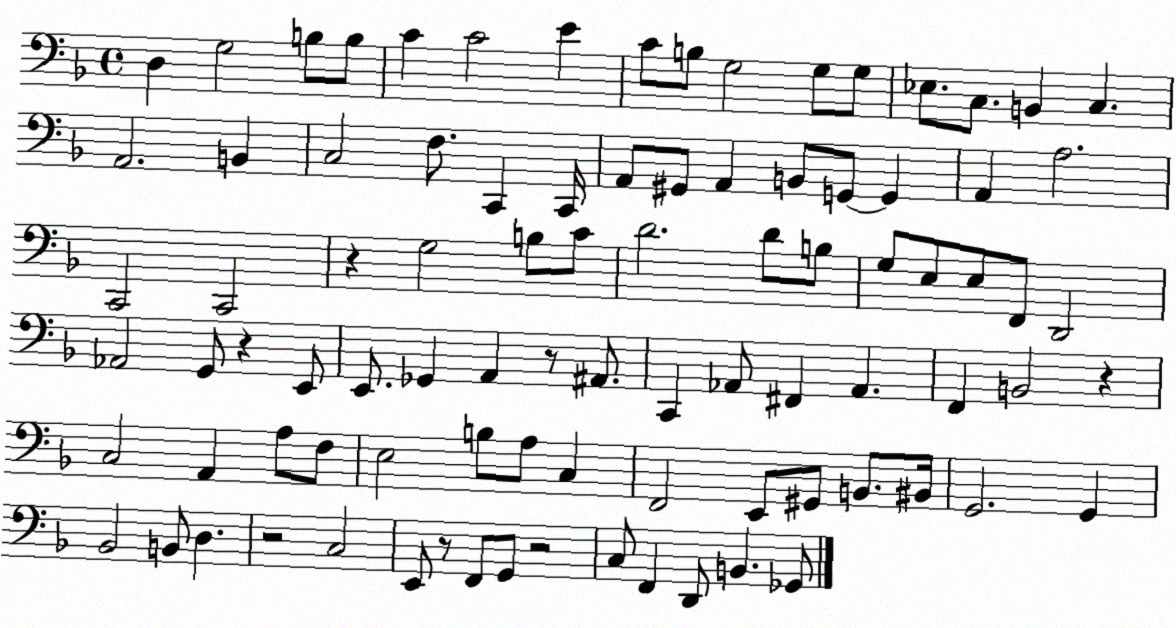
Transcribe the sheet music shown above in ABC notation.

X:1
T:
M:C
L:1/8
K:F clef=bass
D,2 G,4 =B, =B, | C2 C4 E2 | C =B, G,4 G, G, | _E,3/2 C,3/2 =B,,2 C,3 |
A,,6 =B,,2 | C,4 F,3/2 C,,2 C,,/2 | A,, ^G,, A,,2 =B,, =G,,- =G,,2 | A,,2 A,6 |
C,,4 C,,4 | z2 G,4 =B, C | D6 D =B, | G, E, E, F,, D,,4 |
_A,,4 G,, z2 E,, | E,,3/2 _G,,2 A,,2 z ^A,,3/2 | C,,2 _A,, ^F,,2 _A,,3 | F,,2 =B,,4 z2 |
C,4 A,,2 A, F, | E,4 =B, A, C,2 | F,,4 E,, ^G,, =B,,3/2 ^B,,/2 | G,,6 G,,2 |
B,,4 =B,, D,3 | z4 C,4 | E,, z F,, G,, z4 | C, F,,2 D,, =B,,3 _G,, |]